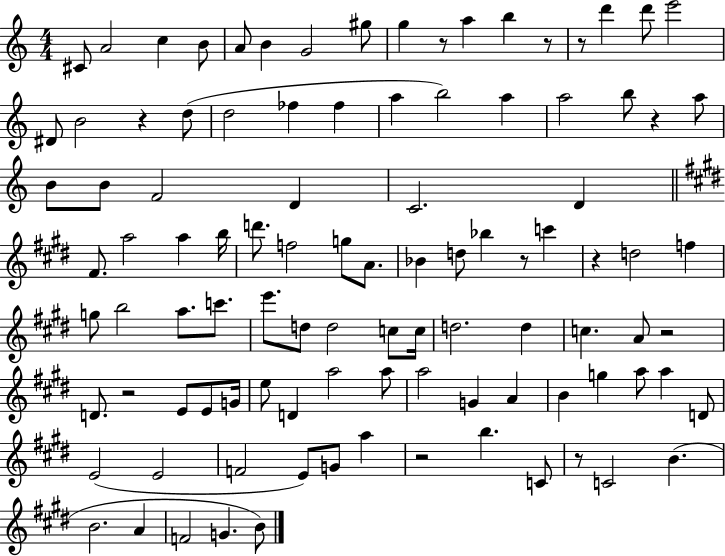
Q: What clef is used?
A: treble